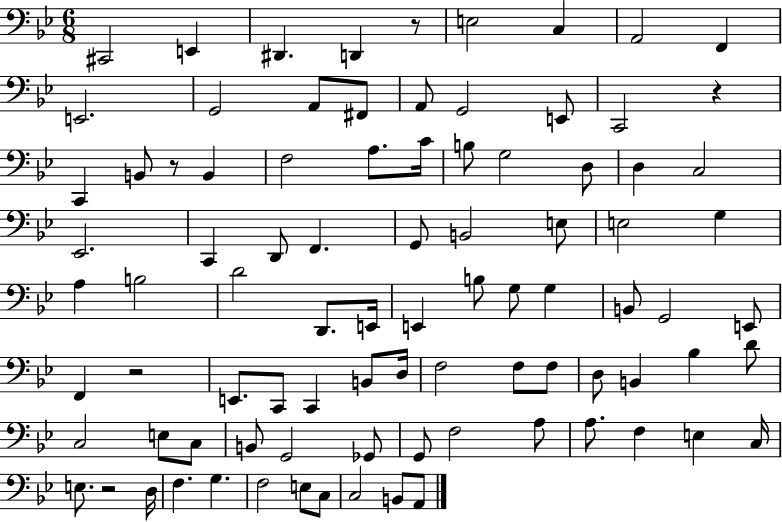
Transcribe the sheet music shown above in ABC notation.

X:1
T:
M:6/8
L:1/8
K:Bb clef=bass
^C,,4 =E,,2 | ^D,,3 =D,,2 z | =E,4 C,2 | A,,4 F,,2 |
=E,,6 | G,,4 A,, ^F,, | A,, G,,4 =E,, | C,,4 z2 |
C,,2 =B,, z =B,,2 | F,4 A,3/2 C/2 | =B, G,4 D, | D,2 C,4 |
E,,6 | C,,2 D,, F,,3 | G,, =B,,4 =E, | =E,4 G,2 |
A,2 =B,4 | D4 D,,3/2 =E,,/2 | =E,,2 =B, G, G,2 | =B,, G,,4 =E,, |
F,,2 z4 | =E,,3/2 C,, C,,2 =B,, D,/2 | F,4 F, F, | D, =B,,2 _B,2 D |
C,4 =E, C, | =B,, G,,4 _G,, | G,, F,4 A, | A,3/2 F,2 =E,2 C,/2 |
=E,3/2 z4 D,/2 | F,3 G,3 | F,4 =E, C, | C,4 =B,, A,, |]